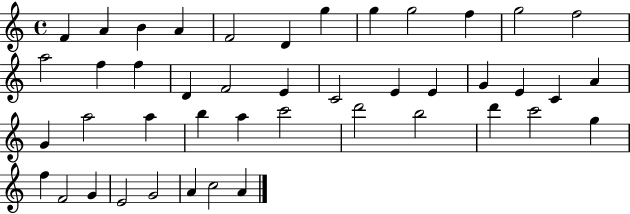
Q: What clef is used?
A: treble